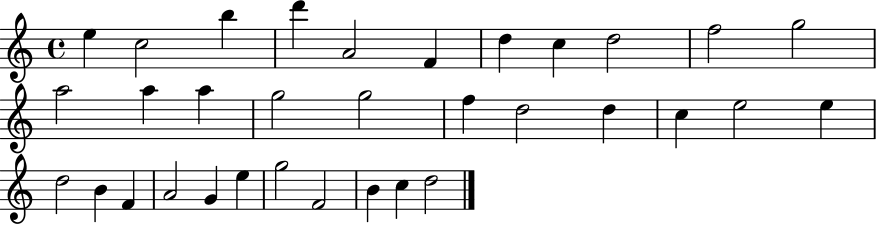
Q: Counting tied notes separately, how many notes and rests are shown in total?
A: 33